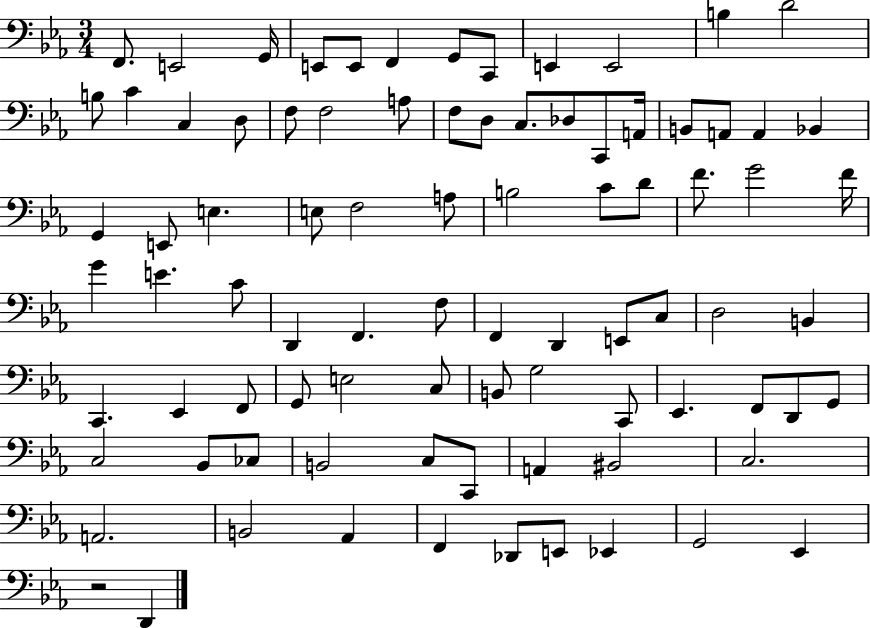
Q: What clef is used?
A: bass